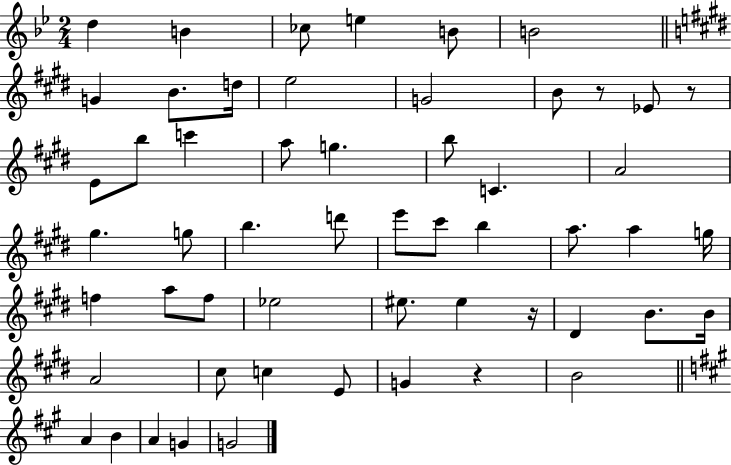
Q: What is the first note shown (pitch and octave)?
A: D5